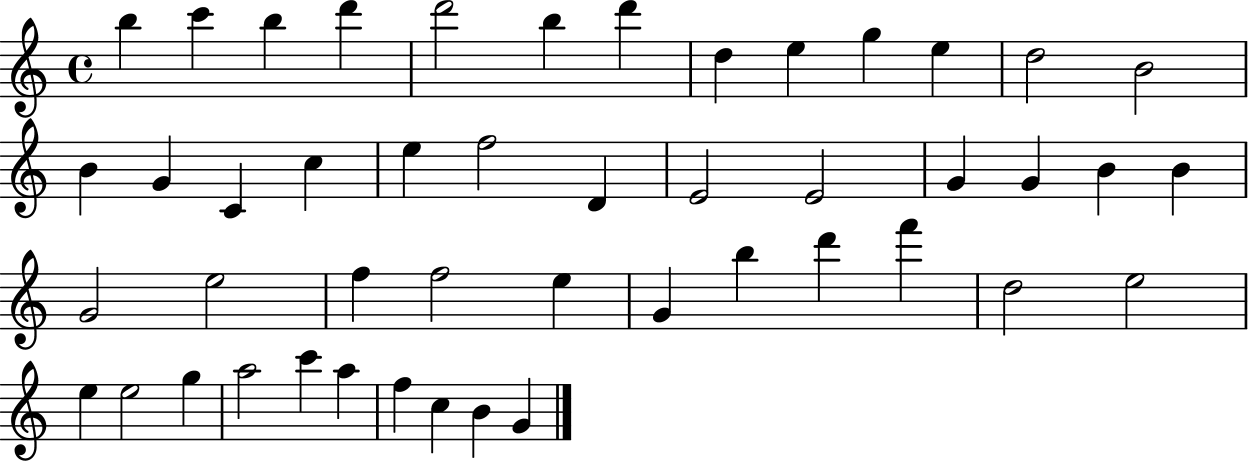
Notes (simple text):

B5/q C6/q B5/q D6/q D6/h B5/q D6/q D5/q E5/q G5/q E5/q D5/h B4/h B4/q G4/q C4/q C5/q E5/q F5/h D4/q E4/h E4/h G4/q G4/q B4/q B4/q G4/h E5/h F5/q F5/h E5/q G4/q B5/q D6/q F6/q D5/h E5/h E5/q E5/h G5/q A5/h C6/q A5/q F5/q C5/q B4/q G4/q